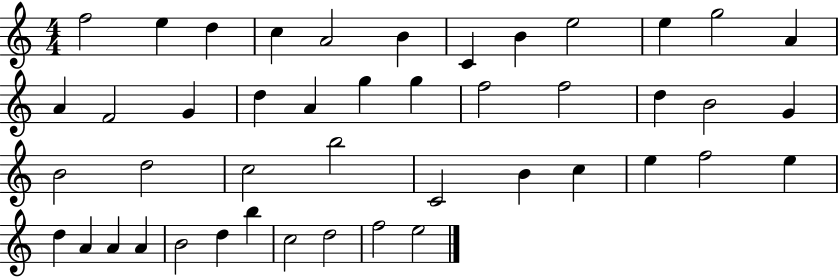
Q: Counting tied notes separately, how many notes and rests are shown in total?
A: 45